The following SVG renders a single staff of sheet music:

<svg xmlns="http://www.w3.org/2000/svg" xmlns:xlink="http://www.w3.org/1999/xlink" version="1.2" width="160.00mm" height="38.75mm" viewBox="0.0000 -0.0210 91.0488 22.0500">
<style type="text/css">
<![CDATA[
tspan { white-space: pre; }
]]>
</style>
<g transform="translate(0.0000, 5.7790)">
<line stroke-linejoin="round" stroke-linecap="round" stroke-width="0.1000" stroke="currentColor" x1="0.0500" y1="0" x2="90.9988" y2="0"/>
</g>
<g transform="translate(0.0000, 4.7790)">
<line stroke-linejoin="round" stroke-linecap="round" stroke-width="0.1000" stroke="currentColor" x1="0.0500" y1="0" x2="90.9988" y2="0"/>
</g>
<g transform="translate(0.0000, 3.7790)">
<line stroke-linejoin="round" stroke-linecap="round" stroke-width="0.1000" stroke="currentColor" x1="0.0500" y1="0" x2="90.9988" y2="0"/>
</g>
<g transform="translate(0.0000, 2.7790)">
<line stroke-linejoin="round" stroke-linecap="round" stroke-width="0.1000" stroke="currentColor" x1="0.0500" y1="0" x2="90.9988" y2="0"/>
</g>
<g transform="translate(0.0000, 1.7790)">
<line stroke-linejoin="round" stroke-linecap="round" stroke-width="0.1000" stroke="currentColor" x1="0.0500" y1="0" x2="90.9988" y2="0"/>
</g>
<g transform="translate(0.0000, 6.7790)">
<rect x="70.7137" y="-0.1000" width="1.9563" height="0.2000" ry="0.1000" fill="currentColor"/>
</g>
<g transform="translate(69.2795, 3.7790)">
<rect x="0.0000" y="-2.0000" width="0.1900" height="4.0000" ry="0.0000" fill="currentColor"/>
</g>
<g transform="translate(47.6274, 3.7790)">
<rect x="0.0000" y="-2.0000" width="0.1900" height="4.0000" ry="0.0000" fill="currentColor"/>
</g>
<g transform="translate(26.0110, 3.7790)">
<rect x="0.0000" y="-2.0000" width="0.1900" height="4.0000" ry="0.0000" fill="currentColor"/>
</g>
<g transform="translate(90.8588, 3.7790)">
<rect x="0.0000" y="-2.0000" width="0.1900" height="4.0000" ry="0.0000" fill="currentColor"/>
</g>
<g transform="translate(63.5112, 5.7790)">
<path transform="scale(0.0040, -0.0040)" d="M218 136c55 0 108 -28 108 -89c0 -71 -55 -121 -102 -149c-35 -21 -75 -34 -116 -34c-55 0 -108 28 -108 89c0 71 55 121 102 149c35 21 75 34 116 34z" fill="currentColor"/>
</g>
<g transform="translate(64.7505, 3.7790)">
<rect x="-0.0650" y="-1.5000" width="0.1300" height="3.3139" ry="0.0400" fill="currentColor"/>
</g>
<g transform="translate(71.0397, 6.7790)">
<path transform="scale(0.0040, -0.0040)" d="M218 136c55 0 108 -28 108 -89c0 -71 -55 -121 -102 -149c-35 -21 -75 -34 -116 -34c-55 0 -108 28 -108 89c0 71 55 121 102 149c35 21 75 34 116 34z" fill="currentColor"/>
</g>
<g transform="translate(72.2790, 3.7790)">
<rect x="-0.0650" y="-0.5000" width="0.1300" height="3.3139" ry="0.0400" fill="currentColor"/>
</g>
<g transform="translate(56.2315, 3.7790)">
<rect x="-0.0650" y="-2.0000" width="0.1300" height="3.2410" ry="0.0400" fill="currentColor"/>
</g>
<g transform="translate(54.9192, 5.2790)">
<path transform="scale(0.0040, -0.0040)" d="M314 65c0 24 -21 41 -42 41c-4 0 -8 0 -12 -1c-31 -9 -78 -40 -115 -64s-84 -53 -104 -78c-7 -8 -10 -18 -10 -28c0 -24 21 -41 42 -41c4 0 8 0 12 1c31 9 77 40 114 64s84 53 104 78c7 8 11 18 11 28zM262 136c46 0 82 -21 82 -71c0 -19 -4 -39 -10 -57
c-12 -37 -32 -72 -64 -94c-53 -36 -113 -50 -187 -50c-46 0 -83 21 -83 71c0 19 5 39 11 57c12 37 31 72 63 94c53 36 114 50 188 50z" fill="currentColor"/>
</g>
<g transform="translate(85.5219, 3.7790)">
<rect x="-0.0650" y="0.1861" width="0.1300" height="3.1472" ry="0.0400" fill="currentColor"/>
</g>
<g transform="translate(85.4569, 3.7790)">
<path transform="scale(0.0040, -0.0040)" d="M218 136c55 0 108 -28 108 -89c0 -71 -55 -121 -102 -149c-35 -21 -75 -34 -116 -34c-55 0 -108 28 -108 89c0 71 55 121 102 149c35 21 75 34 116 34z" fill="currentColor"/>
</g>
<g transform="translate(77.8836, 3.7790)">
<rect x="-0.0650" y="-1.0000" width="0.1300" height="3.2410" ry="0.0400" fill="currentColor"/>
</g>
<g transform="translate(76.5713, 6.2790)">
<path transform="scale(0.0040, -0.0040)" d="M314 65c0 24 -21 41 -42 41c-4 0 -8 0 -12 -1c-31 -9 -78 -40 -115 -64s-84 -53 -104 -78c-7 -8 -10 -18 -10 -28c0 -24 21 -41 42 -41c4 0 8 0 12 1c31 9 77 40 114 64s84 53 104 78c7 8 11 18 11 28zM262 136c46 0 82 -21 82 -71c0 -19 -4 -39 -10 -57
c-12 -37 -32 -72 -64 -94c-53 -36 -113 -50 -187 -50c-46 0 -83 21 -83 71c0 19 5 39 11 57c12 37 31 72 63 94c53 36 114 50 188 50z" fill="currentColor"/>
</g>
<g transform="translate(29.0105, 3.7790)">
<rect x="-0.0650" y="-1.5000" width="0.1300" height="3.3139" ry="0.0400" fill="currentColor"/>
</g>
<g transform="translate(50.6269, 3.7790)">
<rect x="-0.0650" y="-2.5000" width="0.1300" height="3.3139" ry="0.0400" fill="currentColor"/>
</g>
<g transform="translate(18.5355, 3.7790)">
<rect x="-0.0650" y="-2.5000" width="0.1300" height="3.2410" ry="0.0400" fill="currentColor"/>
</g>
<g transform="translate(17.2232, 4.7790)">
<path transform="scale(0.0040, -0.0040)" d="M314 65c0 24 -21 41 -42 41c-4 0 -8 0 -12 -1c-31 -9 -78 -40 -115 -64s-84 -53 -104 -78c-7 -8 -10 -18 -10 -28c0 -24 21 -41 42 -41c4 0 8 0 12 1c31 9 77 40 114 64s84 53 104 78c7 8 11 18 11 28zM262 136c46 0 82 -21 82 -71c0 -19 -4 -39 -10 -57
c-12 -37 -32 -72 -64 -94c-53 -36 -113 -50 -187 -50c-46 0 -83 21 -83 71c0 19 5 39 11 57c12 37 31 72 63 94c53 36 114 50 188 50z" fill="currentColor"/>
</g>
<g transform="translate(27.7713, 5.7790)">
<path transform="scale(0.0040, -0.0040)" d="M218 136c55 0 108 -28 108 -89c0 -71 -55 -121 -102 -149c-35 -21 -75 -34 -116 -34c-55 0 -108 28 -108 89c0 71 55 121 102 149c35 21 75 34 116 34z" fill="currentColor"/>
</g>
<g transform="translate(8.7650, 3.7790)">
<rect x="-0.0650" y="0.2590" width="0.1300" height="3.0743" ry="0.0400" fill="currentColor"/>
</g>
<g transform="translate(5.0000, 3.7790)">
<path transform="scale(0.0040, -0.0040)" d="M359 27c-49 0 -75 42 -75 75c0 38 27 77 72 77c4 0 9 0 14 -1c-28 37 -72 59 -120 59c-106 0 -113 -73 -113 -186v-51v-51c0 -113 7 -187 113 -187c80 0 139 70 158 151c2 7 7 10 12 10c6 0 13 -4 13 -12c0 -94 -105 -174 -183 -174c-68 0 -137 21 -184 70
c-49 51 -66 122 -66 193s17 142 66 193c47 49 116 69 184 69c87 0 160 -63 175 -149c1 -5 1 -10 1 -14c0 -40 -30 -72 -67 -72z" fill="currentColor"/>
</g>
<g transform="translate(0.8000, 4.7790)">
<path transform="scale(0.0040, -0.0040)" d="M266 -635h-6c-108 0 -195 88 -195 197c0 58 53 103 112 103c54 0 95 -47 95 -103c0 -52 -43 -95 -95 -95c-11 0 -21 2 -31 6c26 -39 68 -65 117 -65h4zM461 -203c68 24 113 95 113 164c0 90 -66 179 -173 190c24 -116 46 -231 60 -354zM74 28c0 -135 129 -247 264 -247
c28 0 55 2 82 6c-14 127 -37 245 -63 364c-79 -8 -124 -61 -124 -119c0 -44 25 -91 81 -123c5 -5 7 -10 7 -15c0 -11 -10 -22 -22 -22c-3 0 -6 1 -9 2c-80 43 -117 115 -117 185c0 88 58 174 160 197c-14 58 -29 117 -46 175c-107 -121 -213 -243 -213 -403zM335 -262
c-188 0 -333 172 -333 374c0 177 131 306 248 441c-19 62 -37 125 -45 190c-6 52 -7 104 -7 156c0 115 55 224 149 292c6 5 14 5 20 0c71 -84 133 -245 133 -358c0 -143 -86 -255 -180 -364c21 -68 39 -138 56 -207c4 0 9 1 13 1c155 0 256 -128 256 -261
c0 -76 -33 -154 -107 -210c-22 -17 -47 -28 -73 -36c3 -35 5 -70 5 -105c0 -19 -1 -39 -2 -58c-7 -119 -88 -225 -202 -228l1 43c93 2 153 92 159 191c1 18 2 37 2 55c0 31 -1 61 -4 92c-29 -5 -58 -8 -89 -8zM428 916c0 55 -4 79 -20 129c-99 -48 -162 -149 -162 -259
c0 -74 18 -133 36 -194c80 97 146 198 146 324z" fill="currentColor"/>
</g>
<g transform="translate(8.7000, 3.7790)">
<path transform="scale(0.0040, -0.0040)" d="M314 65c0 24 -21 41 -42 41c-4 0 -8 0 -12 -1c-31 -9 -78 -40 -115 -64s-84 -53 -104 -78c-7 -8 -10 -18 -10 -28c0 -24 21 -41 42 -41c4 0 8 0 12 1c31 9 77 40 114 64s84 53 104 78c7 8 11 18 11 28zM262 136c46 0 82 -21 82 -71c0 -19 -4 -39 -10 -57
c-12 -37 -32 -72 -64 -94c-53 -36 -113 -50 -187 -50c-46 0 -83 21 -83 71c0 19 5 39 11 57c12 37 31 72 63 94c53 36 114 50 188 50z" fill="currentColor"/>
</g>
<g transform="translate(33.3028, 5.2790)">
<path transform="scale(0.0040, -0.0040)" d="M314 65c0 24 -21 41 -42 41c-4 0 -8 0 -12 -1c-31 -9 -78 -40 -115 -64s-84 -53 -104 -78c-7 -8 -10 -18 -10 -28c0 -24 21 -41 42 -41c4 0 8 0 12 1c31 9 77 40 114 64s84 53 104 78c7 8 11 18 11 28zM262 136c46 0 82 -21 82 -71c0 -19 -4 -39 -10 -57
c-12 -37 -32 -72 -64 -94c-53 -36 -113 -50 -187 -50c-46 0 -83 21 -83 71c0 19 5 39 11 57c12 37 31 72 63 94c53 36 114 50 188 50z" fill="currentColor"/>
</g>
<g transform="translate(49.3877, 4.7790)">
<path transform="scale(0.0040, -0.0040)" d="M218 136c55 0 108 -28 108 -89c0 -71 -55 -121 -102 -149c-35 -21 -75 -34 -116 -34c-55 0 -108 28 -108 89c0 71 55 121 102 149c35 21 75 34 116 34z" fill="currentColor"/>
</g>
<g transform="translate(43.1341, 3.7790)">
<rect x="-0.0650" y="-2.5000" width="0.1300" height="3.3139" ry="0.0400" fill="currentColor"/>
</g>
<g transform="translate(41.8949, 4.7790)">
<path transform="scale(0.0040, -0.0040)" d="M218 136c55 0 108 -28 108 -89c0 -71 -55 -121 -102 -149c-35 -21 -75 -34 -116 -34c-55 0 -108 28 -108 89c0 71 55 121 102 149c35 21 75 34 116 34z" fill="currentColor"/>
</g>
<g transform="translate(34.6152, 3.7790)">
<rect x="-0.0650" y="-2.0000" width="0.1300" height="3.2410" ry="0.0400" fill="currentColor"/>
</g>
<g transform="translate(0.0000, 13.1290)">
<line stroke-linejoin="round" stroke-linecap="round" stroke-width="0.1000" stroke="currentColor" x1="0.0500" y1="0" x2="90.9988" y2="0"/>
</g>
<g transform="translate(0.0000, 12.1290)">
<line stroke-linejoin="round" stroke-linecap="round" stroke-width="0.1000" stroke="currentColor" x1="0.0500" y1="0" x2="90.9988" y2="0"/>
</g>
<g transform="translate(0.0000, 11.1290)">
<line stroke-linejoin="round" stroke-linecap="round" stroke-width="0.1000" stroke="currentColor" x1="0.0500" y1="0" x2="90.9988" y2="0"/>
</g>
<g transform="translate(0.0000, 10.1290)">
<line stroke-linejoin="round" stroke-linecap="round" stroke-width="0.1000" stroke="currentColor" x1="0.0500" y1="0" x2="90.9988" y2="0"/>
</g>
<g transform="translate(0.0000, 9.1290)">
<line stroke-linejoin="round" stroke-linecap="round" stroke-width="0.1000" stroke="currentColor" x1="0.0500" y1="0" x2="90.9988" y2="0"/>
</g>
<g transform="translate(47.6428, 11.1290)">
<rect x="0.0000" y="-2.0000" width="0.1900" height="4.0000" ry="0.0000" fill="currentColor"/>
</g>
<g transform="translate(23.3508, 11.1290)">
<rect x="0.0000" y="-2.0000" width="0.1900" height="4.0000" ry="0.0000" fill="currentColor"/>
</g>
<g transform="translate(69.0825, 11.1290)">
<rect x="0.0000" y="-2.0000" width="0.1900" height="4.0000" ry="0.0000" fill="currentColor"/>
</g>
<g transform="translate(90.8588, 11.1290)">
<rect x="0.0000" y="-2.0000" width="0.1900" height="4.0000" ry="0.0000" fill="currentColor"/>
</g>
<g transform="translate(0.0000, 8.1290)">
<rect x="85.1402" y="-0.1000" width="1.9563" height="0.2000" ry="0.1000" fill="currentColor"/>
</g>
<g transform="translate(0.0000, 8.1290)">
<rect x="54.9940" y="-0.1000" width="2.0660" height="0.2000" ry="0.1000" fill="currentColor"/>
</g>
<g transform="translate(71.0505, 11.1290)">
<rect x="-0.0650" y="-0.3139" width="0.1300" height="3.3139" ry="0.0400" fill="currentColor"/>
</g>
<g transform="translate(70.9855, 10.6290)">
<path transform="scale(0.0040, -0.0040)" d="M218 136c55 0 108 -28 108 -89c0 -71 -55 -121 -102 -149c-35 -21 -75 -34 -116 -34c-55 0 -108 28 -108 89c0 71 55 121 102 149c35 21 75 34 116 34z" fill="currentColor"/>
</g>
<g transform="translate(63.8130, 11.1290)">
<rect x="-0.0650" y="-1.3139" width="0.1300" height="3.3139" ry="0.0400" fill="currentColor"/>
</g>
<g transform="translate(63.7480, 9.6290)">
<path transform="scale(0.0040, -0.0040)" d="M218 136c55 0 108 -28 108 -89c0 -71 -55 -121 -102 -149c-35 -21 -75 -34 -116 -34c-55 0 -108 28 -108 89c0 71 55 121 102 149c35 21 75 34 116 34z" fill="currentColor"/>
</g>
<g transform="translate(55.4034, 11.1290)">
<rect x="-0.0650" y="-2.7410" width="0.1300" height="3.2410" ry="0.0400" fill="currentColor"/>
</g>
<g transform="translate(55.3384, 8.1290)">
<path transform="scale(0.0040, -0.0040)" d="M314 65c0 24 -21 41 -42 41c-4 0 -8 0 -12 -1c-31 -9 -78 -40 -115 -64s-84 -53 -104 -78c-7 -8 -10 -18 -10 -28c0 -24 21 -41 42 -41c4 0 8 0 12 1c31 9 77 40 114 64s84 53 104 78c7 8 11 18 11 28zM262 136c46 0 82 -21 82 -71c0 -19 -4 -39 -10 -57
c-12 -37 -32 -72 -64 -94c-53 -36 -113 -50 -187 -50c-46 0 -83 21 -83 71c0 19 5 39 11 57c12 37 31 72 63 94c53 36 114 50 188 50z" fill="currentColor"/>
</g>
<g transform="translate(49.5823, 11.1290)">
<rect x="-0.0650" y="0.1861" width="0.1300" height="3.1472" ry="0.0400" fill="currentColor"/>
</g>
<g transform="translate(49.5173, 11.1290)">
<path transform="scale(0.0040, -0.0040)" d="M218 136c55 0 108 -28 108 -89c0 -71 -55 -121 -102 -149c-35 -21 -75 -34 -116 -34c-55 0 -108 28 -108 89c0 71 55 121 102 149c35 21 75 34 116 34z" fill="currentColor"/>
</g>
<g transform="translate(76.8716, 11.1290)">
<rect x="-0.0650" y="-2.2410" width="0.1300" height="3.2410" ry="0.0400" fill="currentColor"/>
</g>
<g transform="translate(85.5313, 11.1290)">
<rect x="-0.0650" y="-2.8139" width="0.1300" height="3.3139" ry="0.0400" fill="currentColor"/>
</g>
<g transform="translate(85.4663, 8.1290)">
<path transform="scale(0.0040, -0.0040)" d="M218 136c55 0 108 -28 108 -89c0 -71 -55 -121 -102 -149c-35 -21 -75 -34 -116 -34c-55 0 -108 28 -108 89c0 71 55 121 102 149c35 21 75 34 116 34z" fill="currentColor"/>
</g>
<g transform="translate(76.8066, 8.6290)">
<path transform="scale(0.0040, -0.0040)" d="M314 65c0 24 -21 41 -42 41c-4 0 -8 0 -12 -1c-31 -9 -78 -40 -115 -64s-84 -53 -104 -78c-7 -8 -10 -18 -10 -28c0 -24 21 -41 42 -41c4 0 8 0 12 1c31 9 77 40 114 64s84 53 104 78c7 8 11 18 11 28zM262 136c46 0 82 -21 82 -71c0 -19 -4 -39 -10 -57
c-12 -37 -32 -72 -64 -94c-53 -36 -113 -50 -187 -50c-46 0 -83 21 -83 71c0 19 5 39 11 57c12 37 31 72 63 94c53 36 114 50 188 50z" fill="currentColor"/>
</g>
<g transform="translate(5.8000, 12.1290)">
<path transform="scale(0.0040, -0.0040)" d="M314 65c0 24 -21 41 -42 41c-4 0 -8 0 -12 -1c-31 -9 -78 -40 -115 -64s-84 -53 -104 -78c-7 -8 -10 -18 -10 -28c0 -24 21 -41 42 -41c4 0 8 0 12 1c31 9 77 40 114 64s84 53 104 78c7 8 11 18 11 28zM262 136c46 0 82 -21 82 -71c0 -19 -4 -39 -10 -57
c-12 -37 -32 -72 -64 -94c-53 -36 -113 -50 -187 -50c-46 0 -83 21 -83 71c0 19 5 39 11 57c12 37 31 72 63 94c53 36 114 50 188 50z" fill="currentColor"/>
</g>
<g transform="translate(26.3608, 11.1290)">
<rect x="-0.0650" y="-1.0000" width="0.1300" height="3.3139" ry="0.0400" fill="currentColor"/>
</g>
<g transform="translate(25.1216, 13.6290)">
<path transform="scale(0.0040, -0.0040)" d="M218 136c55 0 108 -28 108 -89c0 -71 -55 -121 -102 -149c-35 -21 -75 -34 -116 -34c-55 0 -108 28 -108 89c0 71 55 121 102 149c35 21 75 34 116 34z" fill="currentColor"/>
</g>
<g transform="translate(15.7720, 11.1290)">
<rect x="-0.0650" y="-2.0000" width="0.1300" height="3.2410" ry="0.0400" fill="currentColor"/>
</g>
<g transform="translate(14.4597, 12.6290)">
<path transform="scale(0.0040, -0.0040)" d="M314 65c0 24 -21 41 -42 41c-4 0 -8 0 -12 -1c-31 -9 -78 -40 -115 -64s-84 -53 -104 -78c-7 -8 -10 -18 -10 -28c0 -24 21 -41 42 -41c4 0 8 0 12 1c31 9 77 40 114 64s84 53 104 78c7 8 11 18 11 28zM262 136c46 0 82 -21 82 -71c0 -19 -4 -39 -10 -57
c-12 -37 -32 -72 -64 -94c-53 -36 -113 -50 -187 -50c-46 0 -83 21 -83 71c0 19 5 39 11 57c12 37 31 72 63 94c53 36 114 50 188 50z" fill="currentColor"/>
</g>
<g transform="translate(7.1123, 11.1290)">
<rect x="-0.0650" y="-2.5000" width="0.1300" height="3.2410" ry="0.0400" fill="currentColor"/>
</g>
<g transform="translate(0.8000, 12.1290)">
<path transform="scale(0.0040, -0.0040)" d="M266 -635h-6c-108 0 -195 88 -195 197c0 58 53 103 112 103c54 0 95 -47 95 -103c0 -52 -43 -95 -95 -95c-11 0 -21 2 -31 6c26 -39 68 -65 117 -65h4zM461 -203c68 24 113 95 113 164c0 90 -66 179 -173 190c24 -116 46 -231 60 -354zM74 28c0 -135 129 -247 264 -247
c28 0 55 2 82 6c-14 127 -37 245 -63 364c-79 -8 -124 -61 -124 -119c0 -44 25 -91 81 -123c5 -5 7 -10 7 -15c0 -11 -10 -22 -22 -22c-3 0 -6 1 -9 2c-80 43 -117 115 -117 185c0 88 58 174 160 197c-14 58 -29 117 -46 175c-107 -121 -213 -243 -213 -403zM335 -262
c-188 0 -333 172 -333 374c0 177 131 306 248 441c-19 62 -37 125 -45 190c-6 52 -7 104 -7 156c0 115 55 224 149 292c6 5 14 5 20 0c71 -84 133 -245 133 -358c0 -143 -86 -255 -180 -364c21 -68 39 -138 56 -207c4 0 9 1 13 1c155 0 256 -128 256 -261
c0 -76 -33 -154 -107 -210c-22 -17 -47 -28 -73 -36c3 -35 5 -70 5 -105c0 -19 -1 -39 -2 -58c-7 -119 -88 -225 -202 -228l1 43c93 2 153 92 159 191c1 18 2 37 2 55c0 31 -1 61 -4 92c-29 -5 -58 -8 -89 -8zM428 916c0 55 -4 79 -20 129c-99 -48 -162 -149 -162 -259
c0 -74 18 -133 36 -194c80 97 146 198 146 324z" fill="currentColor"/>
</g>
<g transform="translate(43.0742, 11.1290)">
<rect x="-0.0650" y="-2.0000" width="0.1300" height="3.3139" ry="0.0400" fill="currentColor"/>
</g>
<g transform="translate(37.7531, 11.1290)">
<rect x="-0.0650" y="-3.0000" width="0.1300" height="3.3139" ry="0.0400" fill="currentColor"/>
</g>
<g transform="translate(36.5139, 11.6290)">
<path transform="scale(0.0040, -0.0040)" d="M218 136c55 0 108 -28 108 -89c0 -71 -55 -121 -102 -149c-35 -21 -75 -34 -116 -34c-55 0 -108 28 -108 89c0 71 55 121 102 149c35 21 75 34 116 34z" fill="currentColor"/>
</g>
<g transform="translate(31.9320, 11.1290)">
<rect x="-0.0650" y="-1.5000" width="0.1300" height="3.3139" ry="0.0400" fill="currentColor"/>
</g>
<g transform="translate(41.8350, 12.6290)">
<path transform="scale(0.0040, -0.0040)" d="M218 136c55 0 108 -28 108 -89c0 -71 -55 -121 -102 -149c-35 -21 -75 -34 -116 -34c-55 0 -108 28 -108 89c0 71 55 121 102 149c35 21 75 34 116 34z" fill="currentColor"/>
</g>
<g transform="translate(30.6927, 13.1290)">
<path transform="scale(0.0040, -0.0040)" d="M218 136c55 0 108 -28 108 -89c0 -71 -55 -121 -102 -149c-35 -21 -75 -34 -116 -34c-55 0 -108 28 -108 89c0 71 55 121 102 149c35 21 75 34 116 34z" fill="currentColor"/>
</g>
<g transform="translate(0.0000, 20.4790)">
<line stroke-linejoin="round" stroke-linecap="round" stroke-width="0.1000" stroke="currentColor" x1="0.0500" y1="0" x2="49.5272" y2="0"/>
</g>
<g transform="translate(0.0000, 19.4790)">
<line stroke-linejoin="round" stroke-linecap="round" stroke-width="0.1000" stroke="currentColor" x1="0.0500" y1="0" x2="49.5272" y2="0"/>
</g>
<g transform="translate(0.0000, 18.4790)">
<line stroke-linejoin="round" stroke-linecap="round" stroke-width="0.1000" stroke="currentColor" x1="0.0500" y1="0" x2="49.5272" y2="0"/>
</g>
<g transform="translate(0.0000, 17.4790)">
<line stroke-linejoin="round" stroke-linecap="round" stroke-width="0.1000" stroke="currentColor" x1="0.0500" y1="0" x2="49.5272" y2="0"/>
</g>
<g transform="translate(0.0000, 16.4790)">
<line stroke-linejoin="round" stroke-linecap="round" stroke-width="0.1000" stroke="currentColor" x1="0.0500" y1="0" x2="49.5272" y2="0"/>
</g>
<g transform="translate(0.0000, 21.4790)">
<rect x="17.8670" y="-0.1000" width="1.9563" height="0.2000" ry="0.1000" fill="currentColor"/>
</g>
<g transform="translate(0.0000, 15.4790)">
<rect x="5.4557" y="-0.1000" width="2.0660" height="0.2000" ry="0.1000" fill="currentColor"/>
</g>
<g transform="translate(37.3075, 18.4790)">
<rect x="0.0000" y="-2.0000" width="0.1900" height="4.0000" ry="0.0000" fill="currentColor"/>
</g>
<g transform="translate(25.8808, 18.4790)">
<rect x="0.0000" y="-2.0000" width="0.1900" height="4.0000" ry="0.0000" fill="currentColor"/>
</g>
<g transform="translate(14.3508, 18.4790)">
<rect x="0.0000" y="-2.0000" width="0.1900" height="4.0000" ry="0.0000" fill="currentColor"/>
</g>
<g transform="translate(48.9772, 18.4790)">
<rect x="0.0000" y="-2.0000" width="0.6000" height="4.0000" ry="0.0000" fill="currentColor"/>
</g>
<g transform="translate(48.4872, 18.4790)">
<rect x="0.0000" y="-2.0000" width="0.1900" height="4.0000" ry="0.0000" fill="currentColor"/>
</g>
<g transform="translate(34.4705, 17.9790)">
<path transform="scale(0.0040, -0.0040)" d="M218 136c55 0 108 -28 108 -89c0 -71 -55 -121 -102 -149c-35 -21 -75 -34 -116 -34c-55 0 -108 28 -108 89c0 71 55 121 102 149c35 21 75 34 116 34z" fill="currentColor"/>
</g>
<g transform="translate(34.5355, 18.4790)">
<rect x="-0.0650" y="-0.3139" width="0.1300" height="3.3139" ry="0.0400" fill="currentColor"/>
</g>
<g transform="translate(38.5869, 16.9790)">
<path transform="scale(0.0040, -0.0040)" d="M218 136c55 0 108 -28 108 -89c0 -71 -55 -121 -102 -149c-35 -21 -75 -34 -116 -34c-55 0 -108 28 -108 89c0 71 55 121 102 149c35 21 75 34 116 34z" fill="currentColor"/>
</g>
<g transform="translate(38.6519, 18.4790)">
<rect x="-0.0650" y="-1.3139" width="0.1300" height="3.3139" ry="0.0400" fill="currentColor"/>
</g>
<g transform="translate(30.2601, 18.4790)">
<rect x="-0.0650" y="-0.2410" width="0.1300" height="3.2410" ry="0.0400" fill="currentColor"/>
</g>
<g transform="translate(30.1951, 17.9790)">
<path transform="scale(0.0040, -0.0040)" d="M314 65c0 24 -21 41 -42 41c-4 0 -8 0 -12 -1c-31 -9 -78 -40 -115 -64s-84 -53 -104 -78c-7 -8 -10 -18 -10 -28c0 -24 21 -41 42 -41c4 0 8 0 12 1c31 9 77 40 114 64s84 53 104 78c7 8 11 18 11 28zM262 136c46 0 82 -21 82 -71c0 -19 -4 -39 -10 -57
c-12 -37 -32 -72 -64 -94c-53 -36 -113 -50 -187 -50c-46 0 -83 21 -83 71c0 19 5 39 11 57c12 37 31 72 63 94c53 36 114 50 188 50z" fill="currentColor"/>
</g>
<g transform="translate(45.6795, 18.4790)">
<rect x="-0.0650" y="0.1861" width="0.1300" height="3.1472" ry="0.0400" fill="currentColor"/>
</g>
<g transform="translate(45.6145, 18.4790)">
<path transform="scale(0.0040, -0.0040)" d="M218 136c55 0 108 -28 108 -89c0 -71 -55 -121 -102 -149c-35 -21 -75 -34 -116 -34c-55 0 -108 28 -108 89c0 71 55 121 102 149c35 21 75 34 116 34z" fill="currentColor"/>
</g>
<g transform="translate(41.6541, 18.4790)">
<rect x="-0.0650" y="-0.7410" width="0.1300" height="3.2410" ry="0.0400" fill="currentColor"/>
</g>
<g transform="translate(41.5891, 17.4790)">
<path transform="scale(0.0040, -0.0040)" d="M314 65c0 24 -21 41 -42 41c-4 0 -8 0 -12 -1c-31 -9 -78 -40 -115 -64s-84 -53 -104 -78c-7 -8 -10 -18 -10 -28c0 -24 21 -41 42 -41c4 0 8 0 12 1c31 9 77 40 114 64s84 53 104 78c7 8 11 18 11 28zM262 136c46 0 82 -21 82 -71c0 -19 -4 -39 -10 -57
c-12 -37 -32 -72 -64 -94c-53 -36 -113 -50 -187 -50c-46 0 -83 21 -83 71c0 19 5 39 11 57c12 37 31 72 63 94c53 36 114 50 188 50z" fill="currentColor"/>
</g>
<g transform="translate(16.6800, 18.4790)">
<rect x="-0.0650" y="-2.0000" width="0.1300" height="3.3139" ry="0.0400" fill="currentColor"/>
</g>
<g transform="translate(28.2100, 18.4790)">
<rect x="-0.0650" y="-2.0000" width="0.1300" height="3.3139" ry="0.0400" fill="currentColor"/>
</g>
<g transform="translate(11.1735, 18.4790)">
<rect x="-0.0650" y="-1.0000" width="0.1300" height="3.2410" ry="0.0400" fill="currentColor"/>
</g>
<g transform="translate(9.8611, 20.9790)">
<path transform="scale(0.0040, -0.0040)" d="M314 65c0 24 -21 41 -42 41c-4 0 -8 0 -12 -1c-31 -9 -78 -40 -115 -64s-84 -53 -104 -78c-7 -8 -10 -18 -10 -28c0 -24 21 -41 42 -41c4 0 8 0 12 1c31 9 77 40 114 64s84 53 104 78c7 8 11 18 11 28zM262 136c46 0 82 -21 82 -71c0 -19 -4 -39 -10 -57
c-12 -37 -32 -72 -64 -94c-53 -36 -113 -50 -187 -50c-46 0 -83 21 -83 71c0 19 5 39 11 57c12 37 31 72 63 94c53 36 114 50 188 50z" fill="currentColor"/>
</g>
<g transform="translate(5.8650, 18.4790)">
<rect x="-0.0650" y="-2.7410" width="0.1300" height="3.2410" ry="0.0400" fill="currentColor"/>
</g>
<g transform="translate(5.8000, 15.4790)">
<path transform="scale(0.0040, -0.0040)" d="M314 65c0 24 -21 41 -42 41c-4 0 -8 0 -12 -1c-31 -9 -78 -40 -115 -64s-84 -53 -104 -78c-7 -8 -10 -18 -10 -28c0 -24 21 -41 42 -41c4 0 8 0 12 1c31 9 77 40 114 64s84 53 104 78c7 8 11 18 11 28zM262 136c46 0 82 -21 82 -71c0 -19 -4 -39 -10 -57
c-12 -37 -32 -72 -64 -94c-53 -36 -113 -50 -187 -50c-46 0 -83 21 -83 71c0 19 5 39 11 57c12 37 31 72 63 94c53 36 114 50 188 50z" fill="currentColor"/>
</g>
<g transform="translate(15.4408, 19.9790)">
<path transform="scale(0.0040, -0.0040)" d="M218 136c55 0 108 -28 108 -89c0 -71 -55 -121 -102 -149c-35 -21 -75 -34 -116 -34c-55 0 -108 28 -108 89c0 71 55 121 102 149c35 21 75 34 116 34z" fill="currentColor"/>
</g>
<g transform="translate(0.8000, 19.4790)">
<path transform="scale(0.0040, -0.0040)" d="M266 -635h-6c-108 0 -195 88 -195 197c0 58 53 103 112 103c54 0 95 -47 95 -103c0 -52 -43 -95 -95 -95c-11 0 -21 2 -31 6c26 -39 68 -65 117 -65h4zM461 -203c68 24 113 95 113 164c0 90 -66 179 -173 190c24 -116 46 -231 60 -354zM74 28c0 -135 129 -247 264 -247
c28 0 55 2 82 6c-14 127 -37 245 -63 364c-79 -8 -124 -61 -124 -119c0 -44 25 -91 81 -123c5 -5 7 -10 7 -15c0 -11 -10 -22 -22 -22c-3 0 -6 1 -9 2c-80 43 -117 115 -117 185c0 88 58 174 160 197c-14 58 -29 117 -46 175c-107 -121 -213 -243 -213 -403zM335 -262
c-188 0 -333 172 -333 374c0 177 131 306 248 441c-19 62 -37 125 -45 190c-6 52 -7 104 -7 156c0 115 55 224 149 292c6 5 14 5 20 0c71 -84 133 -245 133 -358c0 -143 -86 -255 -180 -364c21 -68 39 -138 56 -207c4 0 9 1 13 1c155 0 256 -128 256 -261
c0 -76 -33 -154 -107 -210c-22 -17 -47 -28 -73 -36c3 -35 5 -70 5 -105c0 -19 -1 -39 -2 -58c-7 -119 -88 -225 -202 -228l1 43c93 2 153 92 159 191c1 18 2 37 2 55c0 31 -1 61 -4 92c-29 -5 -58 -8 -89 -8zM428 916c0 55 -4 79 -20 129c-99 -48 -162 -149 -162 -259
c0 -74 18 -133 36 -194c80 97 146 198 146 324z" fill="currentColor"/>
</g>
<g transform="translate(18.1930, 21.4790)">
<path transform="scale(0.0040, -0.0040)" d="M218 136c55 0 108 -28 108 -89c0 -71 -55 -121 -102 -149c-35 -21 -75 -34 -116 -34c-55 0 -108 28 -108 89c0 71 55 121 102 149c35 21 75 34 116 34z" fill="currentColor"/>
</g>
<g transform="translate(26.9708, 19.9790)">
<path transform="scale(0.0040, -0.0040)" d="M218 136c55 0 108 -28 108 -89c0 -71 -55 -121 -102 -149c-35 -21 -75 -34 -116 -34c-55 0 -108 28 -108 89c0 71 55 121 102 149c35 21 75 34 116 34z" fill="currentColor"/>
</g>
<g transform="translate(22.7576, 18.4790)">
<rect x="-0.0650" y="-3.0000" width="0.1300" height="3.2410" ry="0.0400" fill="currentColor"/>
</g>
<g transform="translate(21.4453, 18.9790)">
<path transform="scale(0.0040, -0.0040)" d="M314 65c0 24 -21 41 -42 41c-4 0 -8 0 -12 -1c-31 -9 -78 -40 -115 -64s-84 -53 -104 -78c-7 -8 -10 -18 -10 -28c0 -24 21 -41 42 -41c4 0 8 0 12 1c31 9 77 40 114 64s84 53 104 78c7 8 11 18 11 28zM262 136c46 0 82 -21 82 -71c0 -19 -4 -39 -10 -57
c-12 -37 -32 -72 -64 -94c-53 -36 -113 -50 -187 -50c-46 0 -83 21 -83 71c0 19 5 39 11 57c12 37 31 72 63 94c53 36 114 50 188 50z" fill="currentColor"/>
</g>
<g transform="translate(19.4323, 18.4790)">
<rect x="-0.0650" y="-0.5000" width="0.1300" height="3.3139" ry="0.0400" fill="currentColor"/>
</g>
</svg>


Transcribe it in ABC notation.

X:1
T:
M:C
L:1/8
K:C
B4 G4 | E2 F4 G2 | G2 F4 E2 | C2 D4 B2 |
G4 F4 | D2 E2 A2 F2 | B2 a4 e2 | c2 g4 a2 |
a4 D4 | F2 C2 A4 | F2 c4 c2 | e2 d4 B2 |]